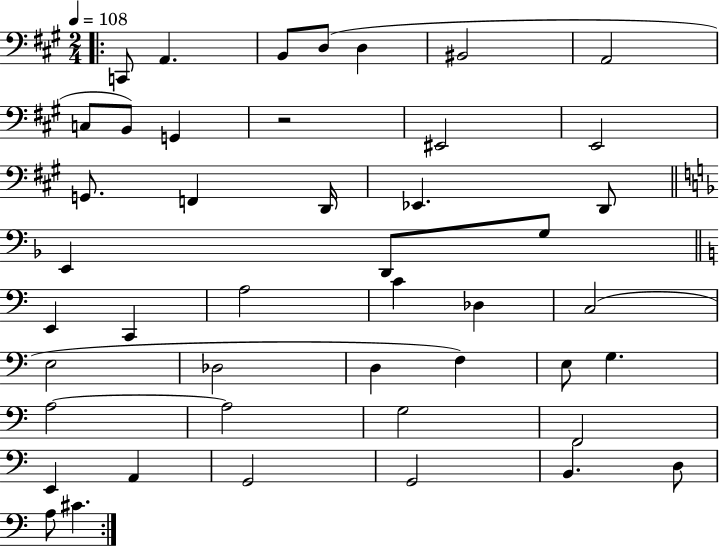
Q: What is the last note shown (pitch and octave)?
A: C#4